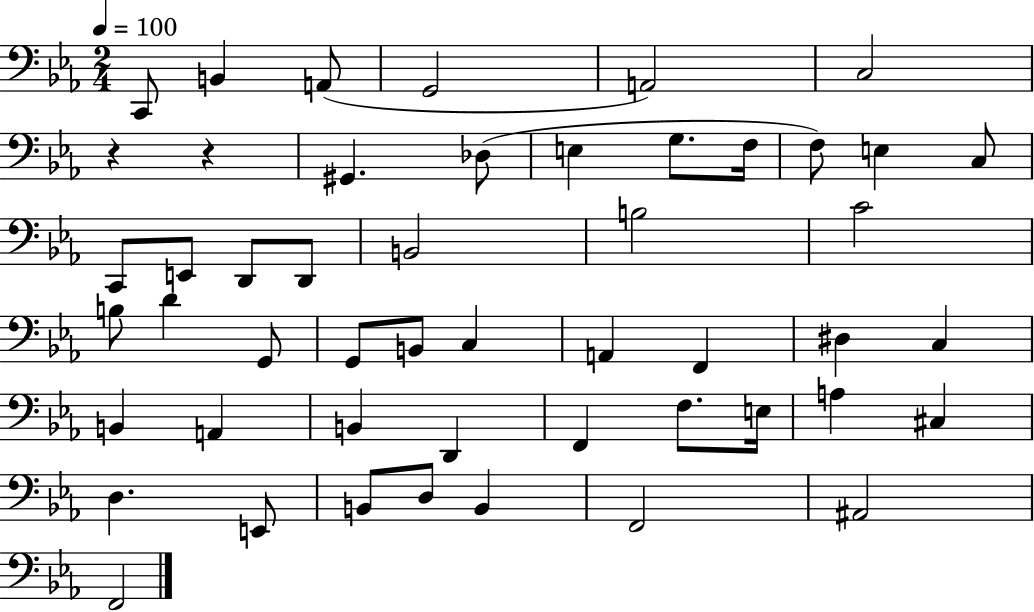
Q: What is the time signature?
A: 2/4